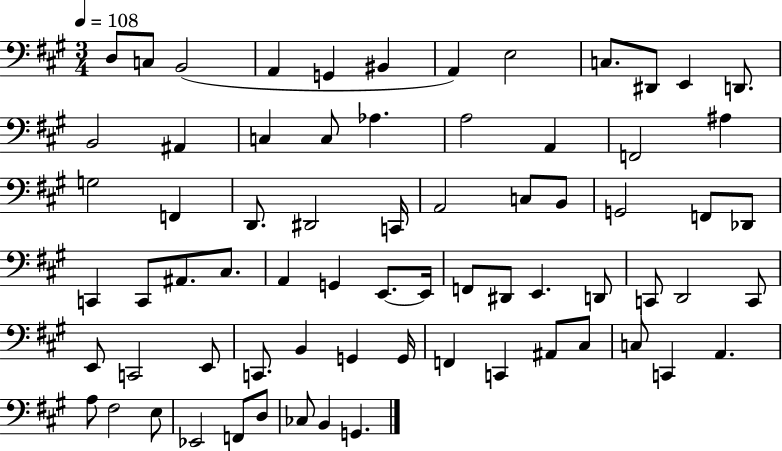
D3/e C3/e B2/h A2/q G2/q B#2/q A2/q E3/h C3/e. D#2/e E2/q D2/e. B2/h A#2/q C3/q C3/e Ab3/q. A3/h A2/q F2/h A#3/q G3/h F2/q D2/e. D#2/h C2/s A2/h C3/e B2/e G2/h F2/e Db2/e C2/q C2/e A#2/e. C#3/e. A2/q G2/q E2/e. E2/s F2/e D#2/e E2/q. D2/e C2/e D2/h C2/e E2/e C2/h E2/e C2/e. B2/q G2/q G2/s F2/q C2/q A#2/e C#3/e C3/e C2/q A2/q. A3/e F#3/h E3/e Eb2/h F2/e D3/e Cb3/e B2/q G2/q.